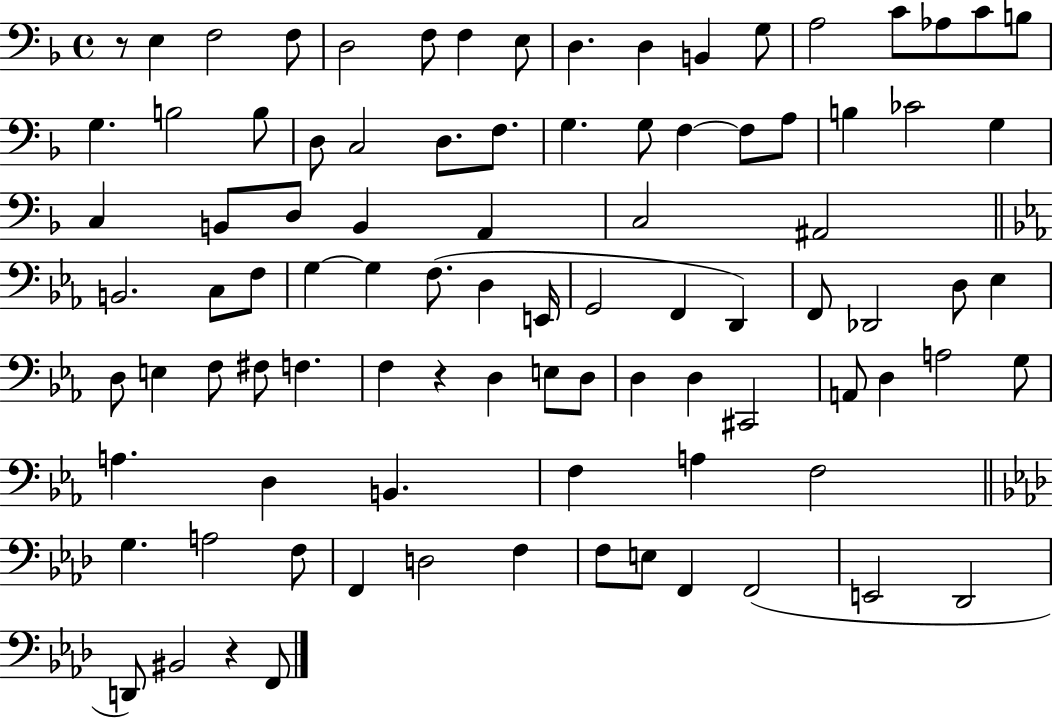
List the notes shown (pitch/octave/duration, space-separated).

R/e E3/q F3/h F3/e D3/h F3/e F3/q E3/e D3/q. D3/q B2/q G3/e A3/h C4/e Ab3/e C4/e B3/e G3/q. B3/h B3/e D3/e C3/h D3/e. F3/e. G3/q. G3/e F3/q F3/e A3/e B3/q Cb4/h G3/q C3/q B2/e D3/e B2/q A2/q C3/h A#2/h B2/h. C3/e F3/e G3/q G3/q F3/e. D3/q E2/s G2/h F2/q D2/q F2/e Db2/h D3/e Eb3/q D3/e E3/q F3/e F#3/e F3/q. F3/q R/q D3/q E3/e D3/e D3/q D3/q C#2/h A2/e D3/q A3/h G3/e A3/q. D3/q B2/q. F3/q A3/q F3/h G3/q. A3/h F3/e F2/q D3/h F3/q F3/e E3/e F2/q F2/h E2/h Db2/h D2/e B#2/h R/q F2/e